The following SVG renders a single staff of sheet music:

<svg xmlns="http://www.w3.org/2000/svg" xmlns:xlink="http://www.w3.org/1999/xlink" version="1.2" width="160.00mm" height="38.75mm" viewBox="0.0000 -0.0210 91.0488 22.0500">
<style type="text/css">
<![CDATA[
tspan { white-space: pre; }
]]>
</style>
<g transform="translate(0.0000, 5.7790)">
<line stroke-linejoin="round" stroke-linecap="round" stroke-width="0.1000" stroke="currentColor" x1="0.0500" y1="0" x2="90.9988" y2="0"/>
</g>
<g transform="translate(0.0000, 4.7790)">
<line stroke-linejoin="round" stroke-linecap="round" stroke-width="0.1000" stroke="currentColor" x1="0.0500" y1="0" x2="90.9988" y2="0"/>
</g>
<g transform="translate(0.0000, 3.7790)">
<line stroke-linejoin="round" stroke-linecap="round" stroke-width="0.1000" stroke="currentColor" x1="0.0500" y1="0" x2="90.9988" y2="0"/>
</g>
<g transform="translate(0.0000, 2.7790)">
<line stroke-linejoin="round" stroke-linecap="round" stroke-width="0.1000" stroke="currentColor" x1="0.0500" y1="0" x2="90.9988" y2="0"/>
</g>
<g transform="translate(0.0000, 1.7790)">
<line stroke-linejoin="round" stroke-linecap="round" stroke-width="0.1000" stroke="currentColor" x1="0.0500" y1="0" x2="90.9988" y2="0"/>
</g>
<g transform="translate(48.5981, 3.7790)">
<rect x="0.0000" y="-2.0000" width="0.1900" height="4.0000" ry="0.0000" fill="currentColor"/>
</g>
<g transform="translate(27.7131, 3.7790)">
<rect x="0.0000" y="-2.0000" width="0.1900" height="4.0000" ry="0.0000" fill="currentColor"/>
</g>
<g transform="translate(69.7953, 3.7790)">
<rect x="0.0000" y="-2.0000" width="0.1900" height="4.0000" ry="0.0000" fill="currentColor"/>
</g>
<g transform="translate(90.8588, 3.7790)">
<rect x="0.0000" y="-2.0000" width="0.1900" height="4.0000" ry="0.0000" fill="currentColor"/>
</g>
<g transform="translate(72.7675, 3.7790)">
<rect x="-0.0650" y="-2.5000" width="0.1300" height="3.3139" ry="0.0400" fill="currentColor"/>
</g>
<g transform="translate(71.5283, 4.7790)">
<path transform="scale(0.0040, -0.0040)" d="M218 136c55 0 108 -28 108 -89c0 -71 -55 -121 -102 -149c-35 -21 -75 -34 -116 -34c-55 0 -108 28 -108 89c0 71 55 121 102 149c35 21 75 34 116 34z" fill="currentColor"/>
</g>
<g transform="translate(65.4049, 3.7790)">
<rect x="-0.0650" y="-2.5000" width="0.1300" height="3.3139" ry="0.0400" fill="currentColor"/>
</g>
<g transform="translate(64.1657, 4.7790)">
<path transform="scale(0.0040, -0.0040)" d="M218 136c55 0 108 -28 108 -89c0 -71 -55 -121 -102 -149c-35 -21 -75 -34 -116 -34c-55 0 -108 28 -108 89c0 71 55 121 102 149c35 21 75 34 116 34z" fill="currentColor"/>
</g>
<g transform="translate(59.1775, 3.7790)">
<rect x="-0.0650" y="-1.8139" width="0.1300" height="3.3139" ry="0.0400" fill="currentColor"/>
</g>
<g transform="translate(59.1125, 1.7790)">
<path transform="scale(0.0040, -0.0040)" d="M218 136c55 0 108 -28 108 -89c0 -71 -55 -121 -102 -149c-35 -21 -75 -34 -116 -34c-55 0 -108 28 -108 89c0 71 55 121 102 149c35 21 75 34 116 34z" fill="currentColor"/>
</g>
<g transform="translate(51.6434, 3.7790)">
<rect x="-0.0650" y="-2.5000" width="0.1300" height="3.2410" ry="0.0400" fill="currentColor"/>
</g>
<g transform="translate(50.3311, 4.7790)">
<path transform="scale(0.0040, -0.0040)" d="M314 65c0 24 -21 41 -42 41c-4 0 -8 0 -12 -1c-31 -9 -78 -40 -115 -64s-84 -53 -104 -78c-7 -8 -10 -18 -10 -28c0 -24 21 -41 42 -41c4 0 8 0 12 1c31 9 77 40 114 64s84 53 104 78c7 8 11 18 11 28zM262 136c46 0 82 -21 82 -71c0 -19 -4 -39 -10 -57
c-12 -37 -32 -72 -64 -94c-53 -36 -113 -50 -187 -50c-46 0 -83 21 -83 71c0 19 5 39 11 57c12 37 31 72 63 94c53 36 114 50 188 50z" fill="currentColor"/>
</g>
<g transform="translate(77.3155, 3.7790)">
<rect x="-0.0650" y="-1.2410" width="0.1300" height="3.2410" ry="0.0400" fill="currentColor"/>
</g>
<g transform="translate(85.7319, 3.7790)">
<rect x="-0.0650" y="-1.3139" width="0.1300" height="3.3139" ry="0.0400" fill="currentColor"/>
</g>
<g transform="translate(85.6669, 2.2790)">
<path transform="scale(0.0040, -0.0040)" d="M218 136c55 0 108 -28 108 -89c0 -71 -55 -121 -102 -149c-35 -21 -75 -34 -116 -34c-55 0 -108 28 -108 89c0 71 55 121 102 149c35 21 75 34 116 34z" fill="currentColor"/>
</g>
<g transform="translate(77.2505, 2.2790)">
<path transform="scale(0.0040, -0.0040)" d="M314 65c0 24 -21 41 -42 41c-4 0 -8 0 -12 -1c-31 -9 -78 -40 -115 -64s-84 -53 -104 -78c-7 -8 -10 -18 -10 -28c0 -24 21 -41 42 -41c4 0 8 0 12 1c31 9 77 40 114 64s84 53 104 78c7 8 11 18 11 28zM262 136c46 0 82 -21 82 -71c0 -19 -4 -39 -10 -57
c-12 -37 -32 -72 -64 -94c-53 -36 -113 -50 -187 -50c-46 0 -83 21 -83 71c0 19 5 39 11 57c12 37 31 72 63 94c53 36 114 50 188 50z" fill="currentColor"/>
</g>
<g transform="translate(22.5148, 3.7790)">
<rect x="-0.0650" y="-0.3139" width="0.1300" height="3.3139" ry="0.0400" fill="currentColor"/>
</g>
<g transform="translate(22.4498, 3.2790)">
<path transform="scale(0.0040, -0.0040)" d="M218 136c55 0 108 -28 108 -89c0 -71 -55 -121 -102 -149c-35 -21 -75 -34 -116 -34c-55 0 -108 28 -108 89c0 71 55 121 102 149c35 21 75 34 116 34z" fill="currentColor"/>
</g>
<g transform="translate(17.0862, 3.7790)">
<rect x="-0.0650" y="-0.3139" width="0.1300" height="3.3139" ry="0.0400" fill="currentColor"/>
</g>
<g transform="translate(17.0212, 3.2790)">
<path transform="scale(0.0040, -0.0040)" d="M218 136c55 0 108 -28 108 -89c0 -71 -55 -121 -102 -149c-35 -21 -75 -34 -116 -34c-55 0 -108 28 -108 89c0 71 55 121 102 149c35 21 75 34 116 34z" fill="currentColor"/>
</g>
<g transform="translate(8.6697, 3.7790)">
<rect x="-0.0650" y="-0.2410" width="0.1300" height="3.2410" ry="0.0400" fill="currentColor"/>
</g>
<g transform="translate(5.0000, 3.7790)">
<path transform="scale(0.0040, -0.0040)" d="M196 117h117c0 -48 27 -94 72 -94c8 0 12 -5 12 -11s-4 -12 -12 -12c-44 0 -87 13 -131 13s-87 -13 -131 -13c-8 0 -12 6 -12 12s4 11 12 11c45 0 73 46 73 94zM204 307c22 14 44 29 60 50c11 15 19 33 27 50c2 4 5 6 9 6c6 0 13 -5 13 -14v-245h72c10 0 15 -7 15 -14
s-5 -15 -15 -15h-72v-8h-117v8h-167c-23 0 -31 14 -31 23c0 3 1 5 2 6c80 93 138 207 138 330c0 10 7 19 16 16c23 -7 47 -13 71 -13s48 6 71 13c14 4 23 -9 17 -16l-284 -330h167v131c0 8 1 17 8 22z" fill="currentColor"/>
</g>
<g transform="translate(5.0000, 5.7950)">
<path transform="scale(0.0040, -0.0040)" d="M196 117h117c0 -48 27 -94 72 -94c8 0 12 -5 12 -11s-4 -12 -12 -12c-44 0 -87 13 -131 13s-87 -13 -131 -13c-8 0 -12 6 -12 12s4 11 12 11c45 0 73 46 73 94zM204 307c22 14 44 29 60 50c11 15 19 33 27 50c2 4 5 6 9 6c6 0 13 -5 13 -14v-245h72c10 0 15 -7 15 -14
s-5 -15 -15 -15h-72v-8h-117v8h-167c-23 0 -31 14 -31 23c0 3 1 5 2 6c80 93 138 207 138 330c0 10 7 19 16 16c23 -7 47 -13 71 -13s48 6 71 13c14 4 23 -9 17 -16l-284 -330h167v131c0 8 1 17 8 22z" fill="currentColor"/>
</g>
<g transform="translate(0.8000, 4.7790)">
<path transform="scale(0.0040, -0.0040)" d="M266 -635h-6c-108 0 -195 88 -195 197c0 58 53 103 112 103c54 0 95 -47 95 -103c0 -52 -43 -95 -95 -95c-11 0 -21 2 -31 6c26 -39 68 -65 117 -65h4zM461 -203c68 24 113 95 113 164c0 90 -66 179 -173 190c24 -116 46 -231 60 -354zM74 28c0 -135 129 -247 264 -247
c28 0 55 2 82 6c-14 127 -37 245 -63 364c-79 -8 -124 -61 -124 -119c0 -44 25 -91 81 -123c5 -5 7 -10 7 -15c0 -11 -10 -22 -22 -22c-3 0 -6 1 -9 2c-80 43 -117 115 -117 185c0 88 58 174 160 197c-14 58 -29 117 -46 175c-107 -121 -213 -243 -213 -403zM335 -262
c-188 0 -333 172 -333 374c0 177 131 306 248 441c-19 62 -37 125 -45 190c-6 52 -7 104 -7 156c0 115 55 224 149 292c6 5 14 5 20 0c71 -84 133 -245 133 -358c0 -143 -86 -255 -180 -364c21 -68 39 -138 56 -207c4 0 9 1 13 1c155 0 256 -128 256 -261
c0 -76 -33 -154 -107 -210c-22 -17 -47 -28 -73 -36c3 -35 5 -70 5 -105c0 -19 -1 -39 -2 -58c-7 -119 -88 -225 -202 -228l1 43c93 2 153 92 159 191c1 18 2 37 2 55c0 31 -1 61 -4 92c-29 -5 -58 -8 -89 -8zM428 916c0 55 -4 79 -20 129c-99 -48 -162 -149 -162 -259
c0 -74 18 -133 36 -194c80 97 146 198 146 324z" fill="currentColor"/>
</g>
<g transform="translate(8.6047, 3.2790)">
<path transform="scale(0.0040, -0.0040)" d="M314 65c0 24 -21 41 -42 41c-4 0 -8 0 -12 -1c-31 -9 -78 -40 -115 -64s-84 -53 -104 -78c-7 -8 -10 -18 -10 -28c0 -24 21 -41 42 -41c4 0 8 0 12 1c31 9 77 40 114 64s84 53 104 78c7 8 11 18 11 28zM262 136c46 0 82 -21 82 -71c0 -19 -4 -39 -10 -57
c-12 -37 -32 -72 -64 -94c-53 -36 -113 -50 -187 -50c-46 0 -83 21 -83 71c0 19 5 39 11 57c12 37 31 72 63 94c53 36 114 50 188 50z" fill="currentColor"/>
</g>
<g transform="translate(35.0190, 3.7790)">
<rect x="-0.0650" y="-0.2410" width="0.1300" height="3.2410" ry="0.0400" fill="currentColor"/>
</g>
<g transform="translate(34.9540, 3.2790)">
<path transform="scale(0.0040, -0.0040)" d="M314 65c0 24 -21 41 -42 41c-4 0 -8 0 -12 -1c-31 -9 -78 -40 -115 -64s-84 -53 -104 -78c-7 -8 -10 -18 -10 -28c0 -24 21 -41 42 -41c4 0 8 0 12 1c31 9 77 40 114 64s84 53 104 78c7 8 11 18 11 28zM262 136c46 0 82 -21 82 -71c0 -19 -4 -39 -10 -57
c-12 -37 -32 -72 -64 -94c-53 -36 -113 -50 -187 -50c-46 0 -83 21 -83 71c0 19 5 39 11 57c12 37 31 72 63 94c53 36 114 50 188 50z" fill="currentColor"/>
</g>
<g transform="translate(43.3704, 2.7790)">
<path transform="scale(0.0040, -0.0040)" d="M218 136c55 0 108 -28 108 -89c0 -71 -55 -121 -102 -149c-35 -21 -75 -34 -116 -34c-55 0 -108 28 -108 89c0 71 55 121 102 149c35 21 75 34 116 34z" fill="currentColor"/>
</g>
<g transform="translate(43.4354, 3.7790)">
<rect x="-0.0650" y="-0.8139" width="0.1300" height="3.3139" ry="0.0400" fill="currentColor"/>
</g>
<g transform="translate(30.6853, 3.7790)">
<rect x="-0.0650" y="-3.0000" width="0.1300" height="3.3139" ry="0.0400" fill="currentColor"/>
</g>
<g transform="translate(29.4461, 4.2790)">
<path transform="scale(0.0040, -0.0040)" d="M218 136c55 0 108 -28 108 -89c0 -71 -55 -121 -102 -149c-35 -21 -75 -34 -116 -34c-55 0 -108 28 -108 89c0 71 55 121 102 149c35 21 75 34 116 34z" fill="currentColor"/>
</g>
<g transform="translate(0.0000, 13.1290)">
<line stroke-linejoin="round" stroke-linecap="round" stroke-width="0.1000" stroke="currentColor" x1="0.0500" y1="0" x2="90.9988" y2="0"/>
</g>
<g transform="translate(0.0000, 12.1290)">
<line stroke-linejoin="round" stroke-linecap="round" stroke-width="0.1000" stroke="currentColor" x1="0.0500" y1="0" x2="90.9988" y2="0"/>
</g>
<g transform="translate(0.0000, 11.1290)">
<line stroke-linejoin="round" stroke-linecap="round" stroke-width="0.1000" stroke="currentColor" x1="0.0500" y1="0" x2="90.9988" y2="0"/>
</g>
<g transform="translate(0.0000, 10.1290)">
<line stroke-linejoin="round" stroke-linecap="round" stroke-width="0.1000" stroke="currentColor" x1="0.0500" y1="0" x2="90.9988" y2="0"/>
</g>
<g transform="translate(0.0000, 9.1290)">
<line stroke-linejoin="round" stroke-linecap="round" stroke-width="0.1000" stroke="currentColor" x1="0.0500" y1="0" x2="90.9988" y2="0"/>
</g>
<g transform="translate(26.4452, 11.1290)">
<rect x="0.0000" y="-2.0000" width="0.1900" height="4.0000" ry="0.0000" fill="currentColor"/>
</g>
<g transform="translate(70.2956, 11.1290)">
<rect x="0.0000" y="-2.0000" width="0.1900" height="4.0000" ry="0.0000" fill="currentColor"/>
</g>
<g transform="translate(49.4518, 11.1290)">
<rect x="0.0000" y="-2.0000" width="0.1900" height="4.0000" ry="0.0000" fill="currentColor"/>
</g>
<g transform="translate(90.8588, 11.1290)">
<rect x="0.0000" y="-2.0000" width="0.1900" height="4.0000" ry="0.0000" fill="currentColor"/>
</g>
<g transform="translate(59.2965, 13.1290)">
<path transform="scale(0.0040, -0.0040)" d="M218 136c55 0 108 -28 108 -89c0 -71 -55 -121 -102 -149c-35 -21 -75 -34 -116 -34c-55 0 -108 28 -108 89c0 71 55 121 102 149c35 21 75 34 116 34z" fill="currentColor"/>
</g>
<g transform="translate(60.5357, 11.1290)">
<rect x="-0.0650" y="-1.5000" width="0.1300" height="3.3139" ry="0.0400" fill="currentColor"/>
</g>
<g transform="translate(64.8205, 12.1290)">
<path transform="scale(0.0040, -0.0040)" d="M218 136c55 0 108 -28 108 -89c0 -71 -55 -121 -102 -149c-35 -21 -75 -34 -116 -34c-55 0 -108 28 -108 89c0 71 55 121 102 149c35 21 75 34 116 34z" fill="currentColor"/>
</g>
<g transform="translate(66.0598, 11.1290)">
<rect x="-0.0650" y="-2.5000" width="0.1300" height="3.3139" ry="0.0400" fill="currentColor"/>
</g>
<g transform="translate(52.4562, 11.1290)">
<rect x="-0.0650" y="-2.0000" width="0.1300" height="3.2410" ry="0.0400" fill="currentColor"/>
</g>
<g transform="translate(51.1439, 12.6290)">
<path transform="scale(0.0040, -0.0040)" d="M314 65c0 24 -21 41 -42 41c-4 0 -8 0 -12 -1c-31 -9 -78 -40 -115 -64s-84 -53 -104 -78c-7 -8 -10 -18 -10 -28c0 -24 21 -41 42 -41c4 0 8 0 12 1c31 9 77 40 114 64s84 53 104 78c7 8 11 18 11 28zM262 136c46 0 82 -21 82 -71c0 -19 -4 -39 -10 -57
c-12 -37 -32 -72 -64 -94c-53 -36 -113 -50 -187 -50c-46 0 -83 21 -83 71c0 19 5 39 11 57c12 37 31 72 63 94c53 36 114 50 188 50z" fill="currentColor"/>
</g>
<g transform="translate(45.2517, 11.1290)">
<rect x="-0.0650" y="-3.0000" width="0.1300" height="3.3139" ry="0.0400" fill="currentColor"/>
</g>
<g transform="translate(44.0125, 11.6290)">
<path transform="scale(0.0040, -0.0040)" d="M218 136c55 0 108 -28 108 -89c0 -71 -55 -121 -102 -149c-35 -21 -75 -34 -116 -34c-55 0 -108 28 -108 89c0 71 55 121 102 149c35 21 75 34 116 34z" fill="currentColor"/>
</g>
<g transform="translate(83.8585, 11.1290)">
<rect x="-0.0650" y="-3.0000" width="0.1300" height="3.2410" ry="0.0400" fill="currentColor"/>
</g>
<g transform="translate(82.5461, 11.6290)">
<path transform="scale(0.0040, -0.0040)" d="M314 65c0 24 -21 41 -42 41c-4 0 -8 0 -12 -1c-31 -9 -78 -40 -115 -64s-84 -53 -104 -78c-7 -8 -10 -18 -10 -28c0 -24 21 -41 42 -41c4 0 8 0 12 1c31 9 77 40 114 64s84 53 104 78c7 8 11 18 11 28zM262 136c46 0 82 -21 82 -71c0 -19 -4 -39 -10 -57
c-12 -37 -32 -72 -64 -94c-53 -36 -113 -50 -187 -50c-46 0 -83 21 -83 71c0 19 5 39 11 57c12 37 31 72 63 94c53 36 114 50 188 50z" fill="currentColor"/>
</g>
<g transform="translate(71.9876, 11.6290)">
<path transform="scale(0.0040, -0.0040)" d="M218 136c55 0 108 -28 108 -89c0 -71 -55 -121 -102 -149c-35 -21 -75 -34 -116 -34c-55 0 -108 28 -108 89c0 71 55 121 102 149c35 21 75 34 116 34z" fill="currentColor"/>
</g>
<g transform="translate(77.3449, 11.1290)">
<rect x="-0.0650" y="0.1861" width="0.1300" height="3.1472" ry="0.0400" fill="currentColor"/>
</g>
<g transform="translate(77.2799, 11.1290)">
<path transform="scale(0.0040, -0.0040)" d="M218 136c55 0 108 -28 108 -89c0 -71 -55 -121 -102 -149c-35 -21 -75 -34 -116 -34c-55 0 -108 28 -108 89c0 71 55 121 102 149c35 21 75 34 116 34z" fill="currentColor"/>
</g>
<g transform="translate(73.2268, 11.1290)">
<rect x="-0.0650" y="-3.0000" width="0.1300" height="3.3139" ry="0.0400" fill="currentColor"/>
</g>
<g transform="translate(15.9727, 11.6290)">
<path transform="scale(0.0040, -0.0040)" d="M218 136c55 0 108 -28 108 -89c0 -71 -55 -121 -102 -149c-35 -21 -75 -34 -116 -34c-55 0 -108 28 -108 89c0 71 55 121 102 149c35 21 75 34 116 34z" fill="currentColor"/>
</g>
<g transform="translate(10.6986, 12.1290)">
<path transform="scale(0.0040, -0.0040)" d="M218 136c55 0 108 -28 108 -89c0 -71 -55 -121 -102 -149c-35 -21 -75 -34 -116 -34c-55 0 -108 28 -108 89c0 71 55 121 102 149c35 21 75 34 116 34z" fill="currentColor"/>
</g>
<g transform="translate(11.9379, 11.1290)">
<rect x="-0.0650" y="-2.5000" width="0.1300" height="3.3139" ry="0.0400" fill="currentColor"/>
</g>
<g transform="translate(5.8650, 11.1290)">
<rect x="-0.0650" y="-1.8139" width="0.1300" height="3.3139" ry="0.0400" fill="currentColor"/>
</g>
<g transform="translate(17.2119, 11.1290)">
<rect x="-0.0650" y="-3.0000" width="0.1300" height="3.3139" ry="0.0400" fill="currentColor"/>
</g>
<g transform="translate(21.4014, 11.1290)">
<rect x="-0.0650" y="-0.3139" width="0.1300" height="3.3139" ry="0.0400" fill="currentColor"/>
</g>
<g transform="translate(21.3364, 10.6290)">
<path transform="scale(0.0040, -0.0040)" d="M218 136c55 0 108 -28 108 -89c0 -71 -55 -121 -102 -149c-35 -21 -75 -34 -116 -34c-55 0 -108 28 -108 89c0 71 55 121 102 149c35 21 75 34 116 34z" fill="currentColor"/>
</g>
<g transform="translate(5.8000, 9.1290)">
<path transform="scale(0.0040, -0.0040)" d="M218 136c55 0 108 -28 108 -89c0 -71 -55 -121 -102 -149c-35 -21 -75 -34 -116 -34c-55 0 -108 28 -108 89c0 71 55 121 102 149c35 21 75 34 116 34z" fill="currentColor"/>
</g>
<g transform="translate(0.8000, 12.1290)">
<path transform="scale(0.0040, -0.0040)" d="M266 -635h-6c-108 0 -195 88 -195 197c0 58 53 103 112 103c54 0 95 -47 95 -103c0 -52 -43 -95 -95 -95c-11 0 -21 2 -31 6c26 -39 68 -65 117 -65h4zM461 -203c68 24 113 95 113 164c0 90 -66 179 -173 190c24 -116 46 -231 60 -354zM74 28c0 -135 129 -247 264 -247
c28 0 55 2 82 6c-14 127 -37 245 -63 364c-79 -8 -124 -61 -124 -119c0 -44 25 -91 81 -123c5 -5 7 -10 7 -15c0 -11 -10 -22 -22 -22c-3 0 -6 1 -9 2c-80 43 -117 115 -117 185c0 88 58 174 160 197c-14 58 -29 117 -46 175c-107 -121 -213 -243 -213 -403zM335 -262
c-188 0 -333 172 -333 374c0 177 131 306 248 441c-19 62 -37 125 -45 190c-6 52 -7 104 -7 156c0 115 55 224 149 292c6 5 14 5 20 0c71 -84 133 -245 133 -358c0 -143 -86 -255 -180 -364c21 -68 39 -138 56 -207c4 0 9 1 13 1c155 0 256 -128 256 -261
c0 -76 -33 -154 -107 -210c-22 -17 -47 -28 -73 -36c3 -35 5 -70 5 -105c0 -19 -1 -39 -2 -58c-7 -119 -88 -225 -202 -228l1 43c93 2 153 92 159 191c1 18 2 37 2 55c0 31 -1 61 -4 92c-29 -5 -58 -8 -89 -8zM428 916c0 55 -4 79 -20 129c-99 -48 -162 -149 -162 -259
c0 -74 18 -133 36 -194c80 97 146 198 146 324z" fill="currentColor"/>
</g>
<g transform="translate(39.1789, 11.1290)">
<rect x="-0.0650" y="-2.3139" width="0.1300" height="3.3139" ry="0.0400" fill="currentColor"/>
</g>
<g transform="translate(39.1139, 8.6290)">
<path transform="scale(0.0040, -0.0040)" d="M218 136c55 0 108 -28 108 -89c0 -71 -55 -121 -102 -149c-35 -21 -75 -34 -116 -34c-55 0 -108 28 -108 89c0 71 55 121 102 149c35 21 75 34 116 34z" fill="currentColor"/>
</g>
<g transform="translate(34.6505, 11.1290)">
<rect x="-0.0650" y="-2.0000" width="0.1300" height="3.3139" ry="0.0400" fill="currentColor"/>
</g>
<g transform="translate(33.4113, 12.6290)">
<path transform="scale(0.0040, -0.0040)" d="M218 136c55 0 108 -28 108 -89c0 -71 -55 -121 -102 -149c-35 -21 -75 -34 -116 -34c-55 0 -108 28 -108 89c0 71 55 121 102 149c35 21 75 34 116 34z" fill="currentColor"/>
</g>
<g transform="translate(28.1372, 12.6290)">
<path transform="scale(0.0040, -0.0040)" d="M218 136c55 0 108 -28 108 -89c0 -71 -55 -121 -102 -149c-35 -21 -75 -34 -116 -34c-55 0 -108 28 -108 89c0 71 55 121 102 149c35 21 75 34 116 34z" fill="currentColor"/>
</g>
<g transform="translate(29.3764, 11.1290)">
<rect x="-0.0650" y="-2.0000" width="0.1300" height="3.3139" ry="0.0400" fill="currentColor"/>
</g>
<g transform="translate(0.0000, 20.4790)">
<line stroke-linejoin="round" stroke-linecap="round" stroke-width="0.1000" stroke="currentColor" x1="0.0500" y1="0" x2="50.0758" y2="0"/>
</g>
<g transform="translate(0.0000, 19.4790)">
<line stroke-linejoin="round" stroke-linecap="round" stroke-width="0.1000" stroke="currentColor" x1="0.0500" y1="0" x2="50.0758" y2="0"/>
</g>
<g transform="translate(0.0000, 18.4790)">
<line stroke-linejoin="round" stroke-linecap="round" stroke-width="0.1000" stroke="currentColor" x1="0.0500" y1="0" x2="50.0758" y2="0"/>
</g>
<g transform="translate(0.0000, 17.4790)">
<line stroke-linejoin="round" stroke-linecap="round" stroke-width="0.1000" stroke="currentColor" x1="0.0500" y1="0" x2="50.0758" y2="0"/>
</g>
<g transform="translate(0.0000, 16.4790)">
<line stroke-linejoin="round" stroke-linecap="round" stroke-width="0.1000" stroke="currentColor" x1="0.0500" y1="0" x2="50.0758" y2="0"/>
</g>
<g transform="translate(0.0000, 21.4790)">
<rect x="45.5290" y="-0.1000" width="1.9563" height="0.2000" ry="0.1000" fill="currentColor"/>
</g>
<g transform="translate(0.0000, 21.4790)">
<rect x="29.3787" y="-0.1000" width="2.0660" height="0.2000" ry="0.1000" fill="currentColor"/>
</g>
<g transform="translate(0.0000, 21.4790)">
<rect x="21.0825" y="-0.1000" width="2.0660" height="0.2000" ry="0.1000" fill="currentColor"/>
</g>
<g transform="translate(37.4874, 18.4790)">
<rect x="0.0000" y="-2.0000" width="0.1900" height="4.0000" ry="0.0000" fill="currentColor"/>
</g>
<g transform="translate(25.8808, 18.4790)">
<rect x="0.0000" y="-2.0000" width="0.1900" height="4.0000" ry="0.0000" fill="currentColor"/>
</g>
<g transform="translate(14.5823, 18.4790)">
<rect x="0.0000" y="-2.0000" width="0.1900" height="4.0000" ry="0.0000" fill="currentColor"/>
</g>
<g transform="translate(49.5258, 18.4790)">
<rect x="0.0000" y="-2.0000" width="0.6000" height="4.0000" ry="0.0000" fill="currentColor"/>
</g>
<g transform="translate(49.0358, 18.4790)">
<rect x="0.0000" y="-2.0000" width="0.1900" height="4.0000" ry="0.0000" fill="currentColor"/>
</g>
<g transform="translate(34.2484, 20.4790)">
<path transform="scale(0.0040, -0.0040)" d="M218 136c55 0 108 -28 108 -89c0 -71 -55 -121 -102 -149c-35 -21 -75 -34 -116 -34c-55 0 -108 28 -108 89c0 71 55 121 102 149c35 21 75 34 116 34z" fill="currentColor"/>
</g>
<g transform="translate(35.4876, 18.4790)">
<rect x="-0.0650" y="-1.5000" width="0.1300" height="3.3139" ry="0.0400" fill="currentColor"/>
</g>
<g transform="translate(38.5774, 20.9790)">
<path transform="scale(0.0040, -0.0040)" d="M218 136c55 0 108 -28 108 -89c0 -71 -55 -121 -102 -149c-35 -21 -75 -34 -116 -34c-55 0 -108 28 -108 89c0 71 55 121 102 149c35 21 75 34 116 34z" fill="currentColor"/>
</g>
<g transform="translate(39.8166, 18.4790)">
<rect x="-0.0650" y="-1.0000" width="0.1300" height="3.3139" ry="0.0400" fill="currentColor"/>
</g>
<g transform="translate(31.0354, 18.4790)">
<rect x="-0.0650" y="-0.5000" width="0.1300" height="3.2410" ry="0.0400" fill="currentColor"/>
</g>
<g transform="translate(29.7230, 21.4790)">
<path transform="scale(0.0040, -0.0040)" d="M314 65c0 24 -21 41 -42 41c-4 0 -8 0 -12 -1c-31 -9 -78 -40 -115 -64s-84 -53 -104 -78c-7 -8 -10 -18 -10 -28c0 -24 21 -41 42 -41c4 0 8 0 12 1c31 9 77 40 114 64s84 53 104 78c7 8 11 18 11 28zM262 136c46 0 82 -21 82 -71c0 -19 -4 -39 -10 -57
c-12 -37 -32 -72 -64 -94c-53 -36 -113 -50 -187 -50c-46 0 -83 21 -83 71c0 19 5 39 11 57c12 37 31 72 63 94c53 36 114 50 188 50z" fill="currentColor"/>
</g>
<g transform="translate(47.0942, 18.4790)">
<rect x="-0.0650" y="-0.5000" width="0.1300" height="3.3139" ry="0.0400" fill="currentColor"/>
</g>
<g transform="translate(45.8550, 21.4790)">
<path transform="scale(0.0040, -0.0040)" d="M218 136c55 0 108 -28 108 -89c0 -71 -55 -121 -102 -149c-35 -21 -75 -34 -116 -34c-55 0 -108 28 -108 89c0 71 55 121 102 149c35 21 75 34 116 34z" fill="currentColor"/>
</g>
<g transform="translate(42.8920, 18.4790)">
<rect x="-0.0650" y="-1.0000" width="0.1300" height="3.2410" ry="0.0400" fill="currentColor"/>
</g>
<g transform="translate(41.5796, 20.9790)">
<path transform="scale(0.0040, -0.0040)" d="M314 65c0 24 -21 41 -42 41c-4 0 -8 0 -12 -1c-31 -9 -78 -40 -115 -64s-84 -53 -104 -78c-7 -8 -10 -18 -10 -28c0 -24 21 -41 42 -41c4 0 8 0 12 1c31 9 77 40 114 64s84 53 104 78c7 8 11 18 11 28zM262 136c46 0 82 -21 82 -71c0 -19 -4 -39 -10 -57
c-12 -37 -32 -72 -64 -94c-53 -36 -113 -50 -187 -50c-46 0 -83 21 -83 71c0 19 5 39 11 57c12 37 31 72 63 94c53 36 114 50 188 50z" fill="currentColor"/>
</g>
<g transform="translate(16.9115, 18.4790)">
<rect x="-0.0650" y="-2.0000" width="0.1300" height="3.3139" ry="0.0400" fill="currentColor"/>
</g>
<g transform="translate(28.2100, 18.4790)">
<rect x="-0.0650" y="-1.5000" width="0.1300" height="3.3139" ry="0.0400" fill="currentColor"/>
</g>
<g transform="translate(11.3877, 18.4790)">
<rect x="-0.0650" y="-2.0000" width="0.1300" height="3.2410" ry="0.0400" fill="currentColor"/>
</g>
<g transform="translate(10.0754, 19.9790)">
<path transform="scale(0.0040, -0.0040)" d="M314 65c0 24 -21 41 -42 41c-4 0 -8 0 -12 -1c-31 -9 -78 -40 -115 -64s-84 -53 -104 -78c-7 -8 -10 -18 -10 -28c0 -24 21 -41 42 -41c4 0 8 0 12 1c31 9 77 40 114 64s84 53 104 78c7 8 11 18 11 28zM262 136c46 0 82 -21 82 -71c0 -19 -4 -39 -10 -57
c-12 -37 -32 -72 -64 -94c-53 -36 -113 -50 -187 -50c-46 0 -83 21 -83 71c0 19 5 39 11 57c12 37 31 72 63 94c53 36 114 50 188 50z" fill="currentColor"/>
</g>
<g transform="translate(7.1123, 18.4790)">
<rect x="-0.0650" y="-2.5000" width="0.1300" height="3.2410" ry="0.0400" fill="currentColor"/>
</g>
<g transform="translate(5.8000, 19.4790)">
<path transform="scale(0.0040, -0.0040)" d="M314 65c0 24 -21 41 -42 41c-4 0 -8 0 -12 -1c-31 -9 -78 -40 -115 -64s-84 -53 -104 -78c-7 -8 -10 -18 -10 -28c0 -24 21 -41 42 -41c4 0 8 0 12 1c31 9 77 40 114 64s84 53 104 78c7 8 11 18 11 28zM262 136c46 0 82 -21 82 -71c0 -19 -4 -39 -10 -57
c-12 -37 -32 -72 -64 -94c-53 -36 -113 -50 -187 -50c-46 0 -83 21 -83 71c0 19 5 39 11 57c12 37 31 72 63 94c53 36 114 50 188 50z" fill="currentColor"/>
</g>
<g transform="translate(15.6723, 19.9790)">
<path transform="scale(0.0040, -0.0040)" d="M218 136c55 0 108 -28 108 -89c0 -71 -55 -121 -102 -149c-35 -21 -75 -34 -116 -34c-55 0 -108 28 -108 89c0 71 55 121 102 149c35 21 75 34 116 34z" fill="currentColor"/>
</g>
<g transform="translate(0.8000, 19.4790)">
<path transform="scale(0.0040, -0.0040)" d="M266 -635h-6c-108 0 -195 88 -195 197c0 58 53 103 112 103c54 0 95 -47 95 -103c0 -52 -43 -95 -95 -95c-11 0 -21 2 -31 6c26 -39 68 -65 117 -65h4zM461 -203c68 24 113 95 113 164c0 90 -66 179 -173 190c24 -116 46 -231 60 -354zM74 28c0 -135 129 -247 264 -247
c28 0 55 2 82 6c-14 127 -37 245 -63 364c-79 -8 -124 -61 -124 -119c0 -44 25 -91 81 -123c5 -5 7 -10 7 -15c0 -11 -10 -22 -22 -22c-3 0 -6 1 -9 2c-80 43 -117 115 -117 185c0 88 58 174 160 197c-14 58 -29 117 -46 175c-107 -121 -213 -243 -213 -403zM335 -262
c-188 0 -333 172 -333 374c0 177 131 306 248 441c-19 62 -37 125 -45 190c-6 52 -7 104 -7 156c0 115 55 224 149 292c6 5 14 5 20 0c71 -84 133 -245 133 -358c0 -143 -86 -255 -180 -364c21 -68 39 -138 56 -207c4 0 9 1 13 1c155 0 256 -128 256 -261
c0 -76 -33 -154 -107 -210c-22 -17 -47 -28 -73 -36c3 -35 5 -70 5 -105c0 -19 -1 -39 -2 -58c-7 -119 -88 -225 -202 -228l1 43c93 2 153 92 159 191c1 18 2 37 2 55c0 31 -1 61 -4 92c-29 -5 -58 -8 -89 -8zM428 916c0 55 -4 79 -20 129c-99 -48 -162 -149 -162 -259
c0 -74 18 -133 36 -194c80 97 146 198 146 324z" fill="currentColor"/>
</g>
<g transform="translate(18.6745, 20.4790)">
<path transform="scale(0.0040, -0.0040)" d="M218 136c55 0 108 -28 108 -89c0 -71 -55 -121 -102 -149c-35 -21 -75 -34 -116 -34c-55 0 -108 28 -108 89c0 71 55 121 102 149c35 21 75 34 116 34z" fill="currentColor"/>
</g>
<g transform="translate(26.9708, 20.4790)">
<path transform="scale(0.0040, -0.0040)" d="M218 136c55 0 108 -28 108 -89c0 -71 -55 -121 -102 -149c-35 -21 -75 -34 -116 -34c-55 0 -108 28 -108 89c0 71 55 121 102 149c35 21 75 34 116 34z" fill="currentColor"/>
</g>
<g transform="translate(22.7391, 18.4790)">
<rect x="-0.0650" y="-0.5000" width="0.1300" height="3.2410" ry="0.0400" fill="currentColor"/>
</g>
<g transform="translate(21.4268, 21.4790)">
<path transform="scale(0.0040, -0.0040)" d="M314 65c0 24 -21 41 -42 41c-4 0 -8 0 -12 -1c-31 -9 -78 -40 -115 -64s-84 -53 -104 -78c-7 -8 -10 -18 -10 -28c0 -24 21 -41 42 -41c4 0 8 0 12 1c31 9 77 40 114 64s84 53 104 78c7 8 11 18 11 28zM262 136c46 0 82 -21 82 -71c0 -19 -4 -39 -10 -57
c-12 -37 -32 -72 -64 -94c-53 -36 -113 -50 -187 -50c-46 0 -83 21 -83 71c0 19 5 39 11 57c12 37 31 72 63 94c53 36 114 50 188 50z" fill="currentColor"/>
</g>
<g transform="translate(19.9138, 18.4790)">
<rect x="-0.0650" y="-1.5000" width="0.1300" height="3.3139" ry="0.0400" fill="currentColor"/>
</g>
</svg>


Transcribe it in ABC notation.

X:1
T:
M:4/4
L:1/8
K:C
c4 c2 c2 | A2 c4 d2 | G4 f2 G2 | G2 e4 e2 |
f2 G2 A2 c2 | F2 F2 g2 A2 | F4 E2 G2 | A2 B2 A4 |
G4 F4 | F2 E2 C4 | E2 C4 E2 | D2 D4 C2 |]